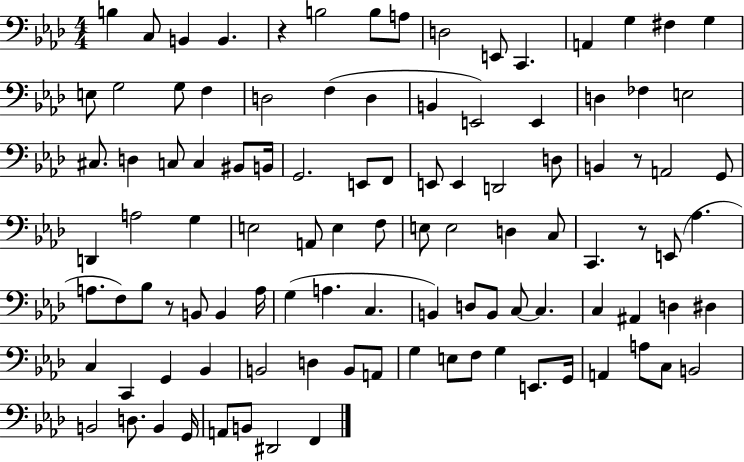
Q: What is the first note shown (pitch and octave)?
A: B3